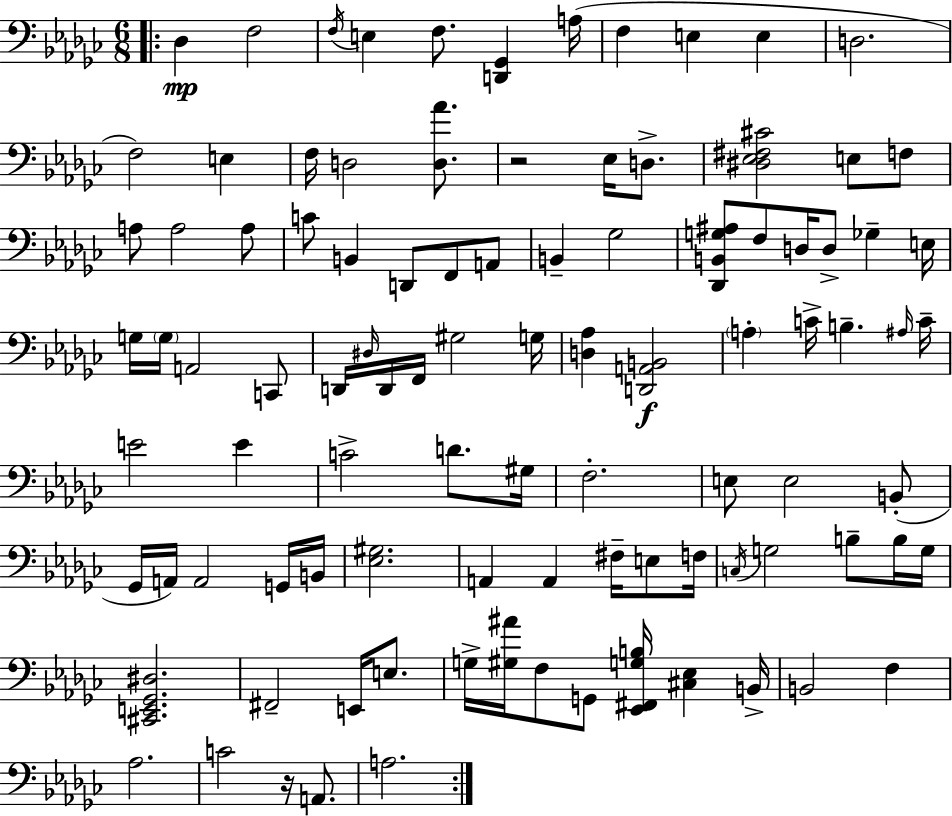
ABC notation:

X:1
T:
M:6/8
L:1/8
K:Ebm clef=bass
|: !mp!D,2 F,4 | {/F,/2} =E,2 F,3/2 [=D,,G,,]2 (=A,/2 | F,2 =E,2 =E,2 | =D,6 |
F,4) =E,2 | F,/2 =D,4 [=D,A]3/2 | z4 E,/2 !accent!=D,3/2 | [^D,E,^F,^C]4 =E, =F, |
=A, =A,4 =A, | =C =B,,2 =D,, F,, =A,, | !tenuto!=B,,2 G,4 | [D,,=B,,=G,^A,] F, =D,/2 !accent!=D, !tenuto!_G,2 =E,/2 |
=G,/2 =G,/2 =A,,4 =C,, | =D,,/2 {^D,/2} =D,,/2 F,,/2 ^G,4 =G,/2 | [=D,A,]2 !f![=D,,=A,,=B,,]4 | .=A,2 !accent!=C/2 !tenuto!=B,3 {^A,/2} !tenuto!=C/2 |
=E4 =E2 | !accent!=C4 =D3/2 ^G,/2 | .F,6 | =E, =E,4 (.=B,, |
G,,/2 =A,,/2) =A,,4 =G,,/2 =B,,/2 | [E,^G,]6 | =A,,2 =A,,2 !tenuto!^F,/2 =E, =F,/2 | {/=C,/2} =G,4 !tenuto!=B, =B,/2 =G,/2 |
[^C,,=E,,G,,^D,]6 | !tenuto!^F,,4 =E,,/2 =E,3/2 | !accent!=G,/2 [^G,^A]/2 F, =G,, [E,,^F,,=G,=B,]/2 [^C,E,]2 !accent!=B,,/2 | =B,,4 F,2 |
A,6 | =C4 z/2 =A,,3/2 | =A,6 :|